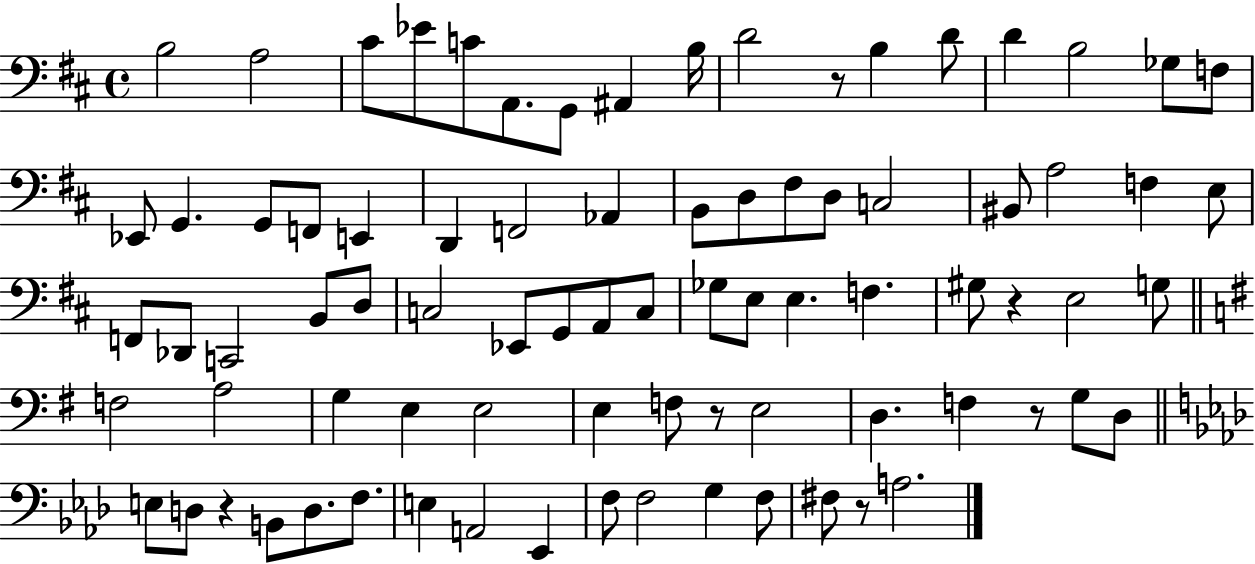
{
  \clef bass
  \time 4/4
  \defaultTimeSignature
  \key d \major
  b2 a2 | cis'8 ees'8 c'8 a,8. g,8 ais,4 b16 | d'2 r8 b4 d'8 | d'4 b2 ges8 f8 | \break ees,8 g,4. g,8 f,8 e,4 | d,4 f,2 aes,4 | b,8 d8 fis8 d8 c2 | bis,8 a2 f4 e8 | \break f,8 des,8 c,2 b,8 d8 | c2 ees,8 g,8 a,8 c8 | ges8 e8 e4. f4. | gis8 r4 e2 g8 | \break \bar "||" \break \key g \major f2 a2 | g4 e4 e2 | e4 f8 r8 e2 | d4. f4 r8 g8 d8 | \break \bar "||" \break \key aes \major e8 d8 r4 b,8 d8. f8. | e4 a,2 ees,4 | f8 f2 g4 f8 | fis8 r8 a2. | \break \bar "|."
}